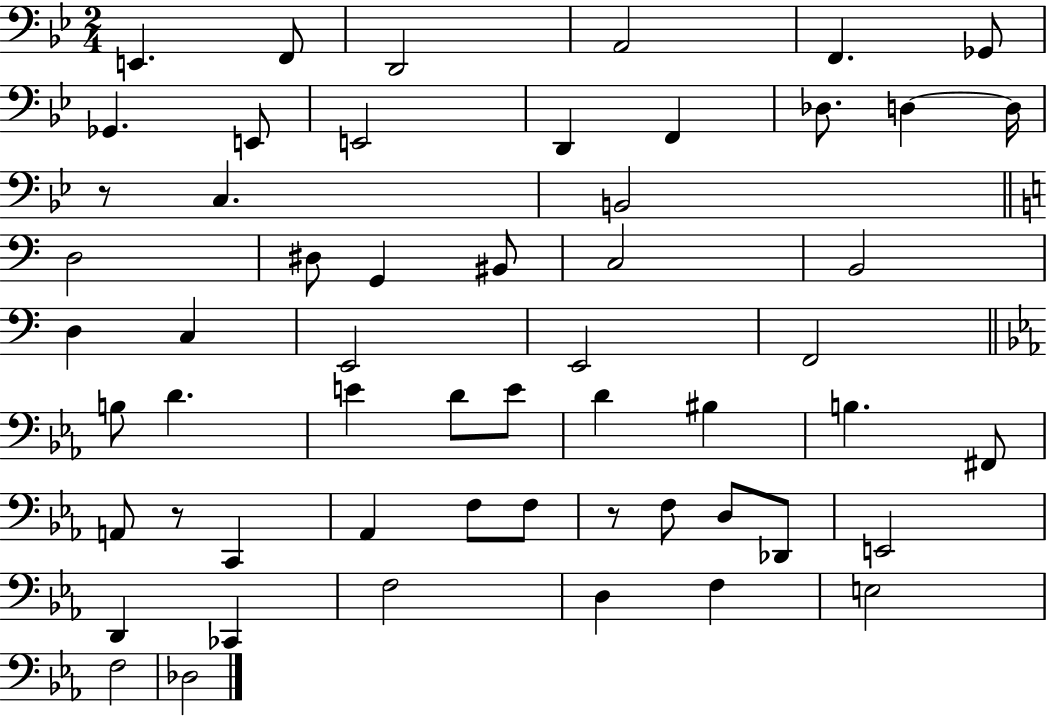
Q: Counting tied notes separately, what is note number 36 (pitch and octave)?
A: F#2